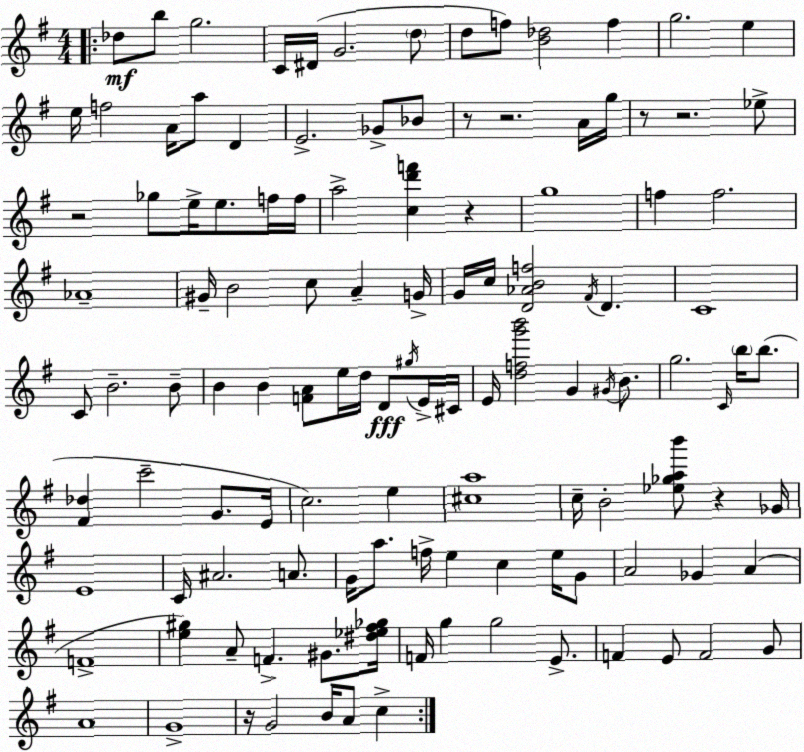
X:1
T:
M:4/4
L:1/8
K:Em
|: !mf!_d b g6 | C/2 (^D/2 G6 =d | d =f) [B_d]4 =f2 | g6 e2 |
e/2 =f4 A/2 a D2 | !accent!E6 !accent!_G _B | z z6 A/2 g/2 | z z6 !accent!_e |
z4 _g !accent!e/2 e3/2 =f/2 =f/2 | !accent!a4 [cd'=f']2 z2 | g8 | =f2 =f6 |
!tenuto!_A8 | !tenuto!^G/2 B4 c !tenuto!A2 !accent!=G/2 | G/2 c/2 [D_AB=f]4 {/^F/2} D3 | C8 |
C !tenuto!B6 !tenuto!B | B2 B2 [=FA] e/2 d/2 !fff!D {/^g/2} !accent!E/2 ^C/2 | E/2 [d=fg'b']4 G2 {/^G/2} B3/2 | g6 {C/2} b/2 (b3/2 |
[F_d]2 !tenuto!c'4 G3/2 E/2 | c6) e2 | [^ca]8 | !tenuto!c/2 .B4 [_e_gab'] z2 _G/2 |
E8 | C/2 ^A6 =A3/2 | G/2 a3/2 !accent!=f/2 e2 c2 e/2 G | A4 _G2 (A2 |
!accent!=F8 | [e^g]2) !tenuto!A !accent!=F3 ^G3/2 [^d_e^f_g]/2 | =F/2 g2 g4 !accent!E3/2 | =F2 E =F4 G |
A8 | !accent!G8 | z/2 G4 B/2 A !accent!c2 :|